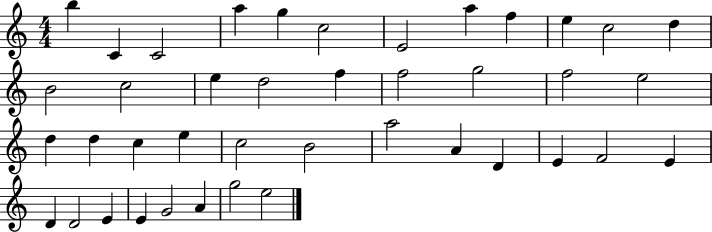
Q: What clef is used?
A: treble